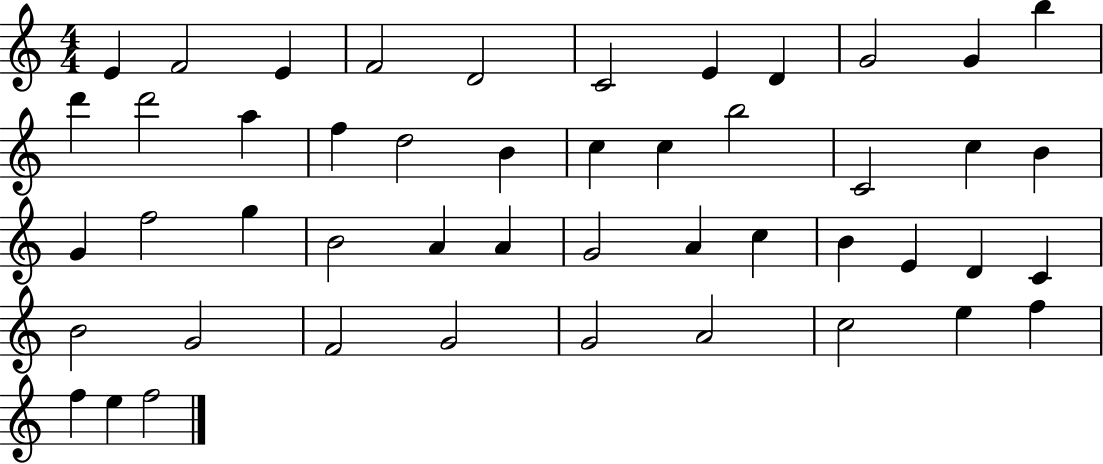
{
  \clef treble
  \numericTimeSignature
  \time 4/4
  \key c \major
  e'4 f'2 e'4 | f'2 d'2 | c'2 e'4 d'4 | g'2 g'4 b''4 | \break d'''4 d'''2 a''4 | f''4 d''2 b'4 | c''4 c''4 b''2 | c'2 c''4 b'4 | \break g'4 f''2 g''4 | b'2 a'4 a'4 | g'2 a'4 c''4 | b'4 e'4 d'4 c'4 | \break b'2 g'2 | f'2 g'2 | g'2 a'2 | c''2 e''4 f''4 | \break f''4 e''4 f''2 | \bar "|."
}